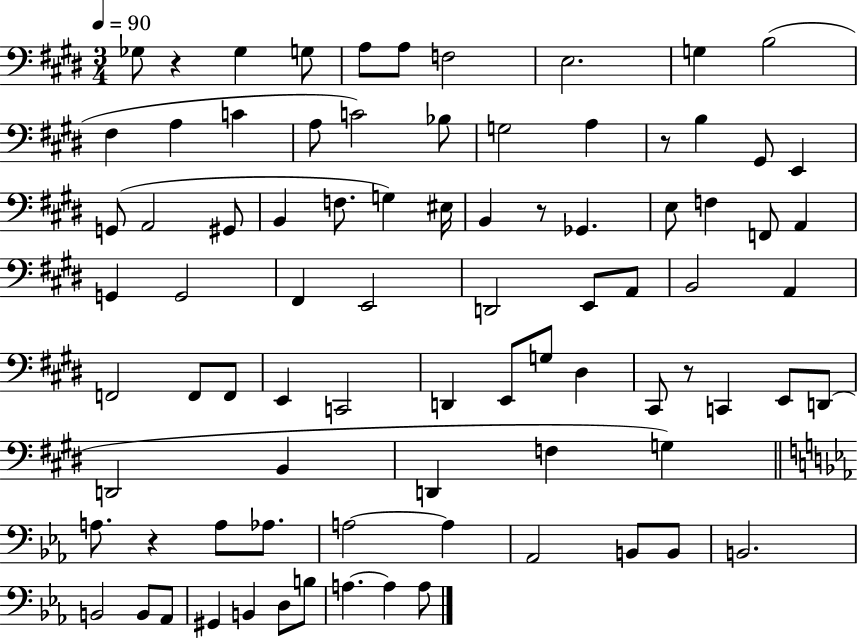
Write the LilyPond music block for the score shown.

{
  \clef bass
  \numericTimeSignature
  \time 3/4
  \key e \major
  \tempo 4 = 90
  ges8 r4 ges4 g8 | a8 a8 f2 | e2. | g4 b2( | \break fis4 a4 c'4 | a8 c'2) bes8 | g2 a4 | r8 b4 gis,8 e,4 | \break g,8( a,2 gis,8 | b,4 f8. g4) eis16 | b,4 r8 ges,4. | e8 f4 f,8 a,4 | \break g,4 g,2 | fis,4 e,2 | d,2 e,8 a,8 | b,2 a,4 | \break f,2 f,8 f,8 | e,4 c,2 | d,4 e,8 g8 dis4 | cis,8 r8 c,4 e,8 d,8( | \break d,2 b,4 | d,4 f4 g4) | \bar "||" \break \key ees \major a8. r4 a8 aes8. | a2~ a4 | aes,2 b,8 b,8 | b,2. | \break b,2 b,8 aes,8 | gis,4 b,4 d8 b8 | a4.~ a4 a8 | \bar "|."
}